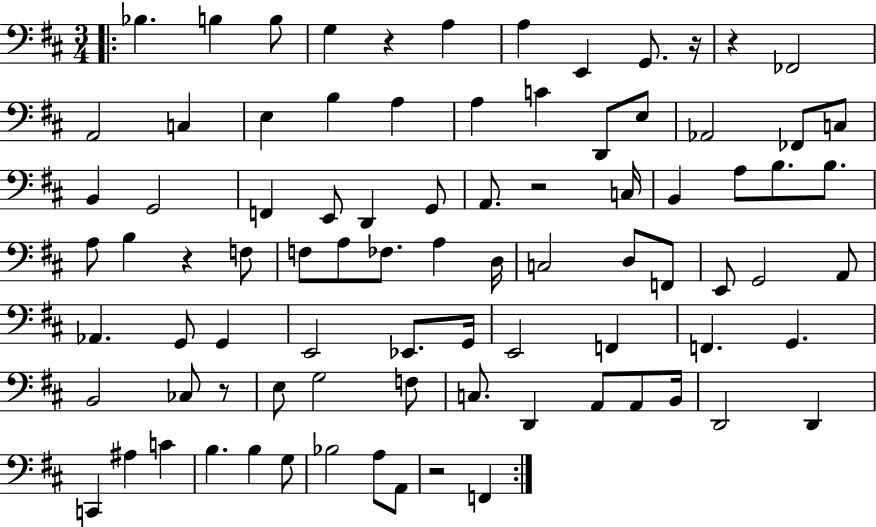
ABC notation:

X:1
T:
M:3/4
L:1/8
K:D clef=bass
|: _B,3 =B,2 =B, | G,2 z2 A,2 | A,2 E,,2 G,,3/2 z/2 | z2 _F,,4 |
A,,4 =C,2 | E,2 B,2 A,2 | A,2 =C2 D,, E, | _A,,4 _F,, =C, |
B,,2 G,,4 | =F,,2 E,, D,,2 G,, | A,,3/2 z4 =C,/2 | B,,2 A, B,3/2 B,3/2 |
A, B,2 z2 =F, | =F, A, _F,3/2 A,2 D,/2 | =C,4 D, =F,, | E,, G,,4 A,, |
_A,,3 G,, G,,2 | E,,4 _E,,3/2 G,,/2 | E,,4 =F,,2 | =F,,3 G,,3 |
B,,4 _C, z | E, G,4 =F, | =C,3/2 D,,2 A,, A,, B,,/2 | D,,4 D,,2 |
=C,,2 ^A,2 =C2 | B,3 B,2 G, | _B,4 A, A,, | z4 =F,,2 :|